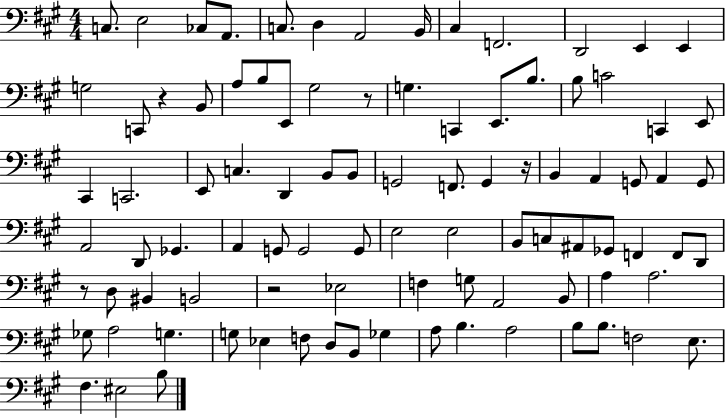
C3/e. E3/h Cb3/e A2/e. C3/e. D3/q A2/h B2/s C#3/q F2/h. D2/h E2/q E2/q G3/h C2/e R/q B2/e A3/e B3/e E2/e G#3/h R/e G3/q. C2/q E2/e. B3/e. B3/e C4/h C2/q E2/e C#2/q C2/h. E2/e C3/q. D2/q B2/e B2/e G2/h F2/e. G2/q R/s B2/q A2/q G2/e A2/q G2/e A2/h D2/e Gb2/q. A2/q G2/e G2/h G2/e E3/h E3/h B2/e C3/e A#2/e Gb2/e F2/q F2/e D2/e R/e D3/e B#2/q B2/h R/h Eb3/h F3/q G3/e A2/h B2/e A3/q A3/h. Gb3/e A3/h G3/q. G3/e Eb3/q F3/e D3/e B2/e Gb3/q A3/e B3/q. A3/h B3/e B3/e. F3/h E3/e. F#3/q. E#3/h B3/e